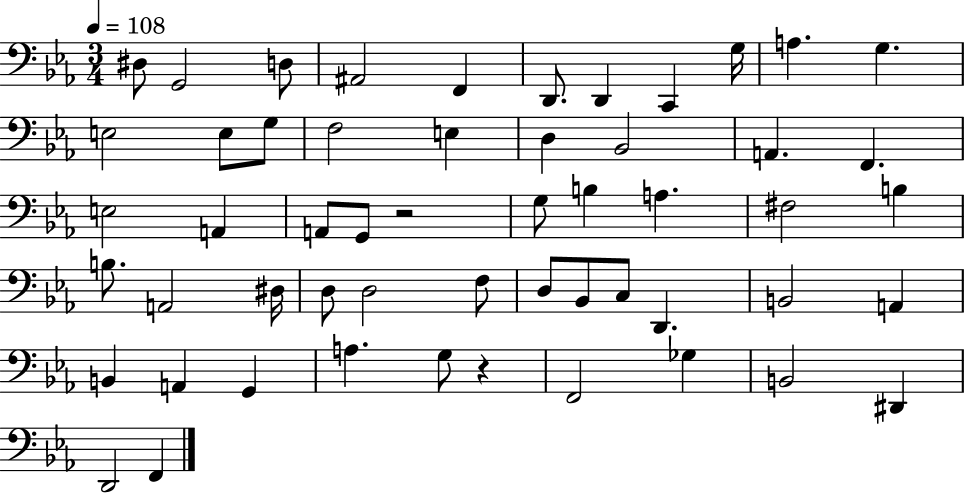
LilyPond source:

{
  \clef bass
  \numericTimeSignature
  \time 3/4
  \key ees \major
  \tempo 4 = 108
  dis8 g,2 d8 | ais,2 f,4 | d,8. d,4 c,4 g16 | a4. g4. | \break e2 e8 g8 | f2 e4 | d4 bes,2 | a,4. f,4. | \break e2 a,4 | a,8 g,8 r2 | g8 b4 a4. | fis2 b4 | \break b8. a,2 dis16 | d8 d2 f8 | d8 bes,8 c8 d,4. | b,2 a,4 | \break b,4 a,4 g,4 | a4. g8 r4 | f,2 ges4 | b,2 dis,4 | \break d,2 f,4 | \bar "|."
}